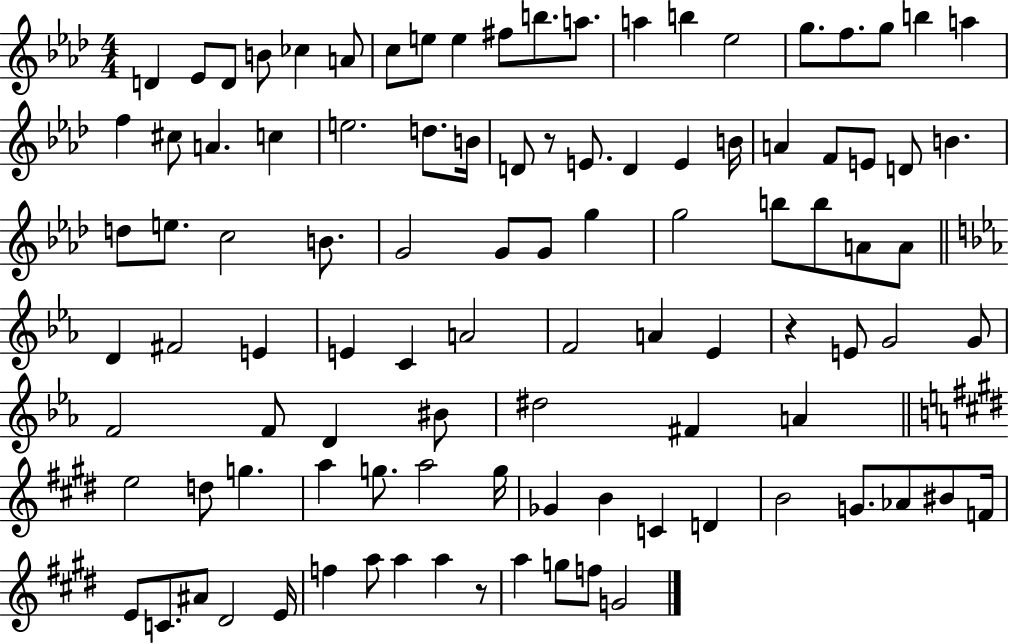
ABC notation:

X:1
T:
M:4/4
L:1/8
K:Ab
=D2 E =D =B _c2 =A | c =e =e2 ^f =b3/2 =a3/2 | =a2 =b2 e4 | g3/2 f3/2 g =b2 =a2 |
f2 ^c =A3 =c2 | =e6 =d3/2 =B/2 | =D z =E3/2 =D2 =E2 =B/2 | =A2 F =E =D =B3 |
=d =e3/2 c4 =B3/2 | G4 G G g2 | g4 =b =b =A =A ||
K:Cm
D2 ^F4 =E2 | =E2 C2 =A4 | F4 =A2 E2 | z2 =E G4 G |
F4 F D2 ^B | ^d4 ^F2 =A2 ||
K:E
e4 =d =g3 | a2 =g3/2 a4 =g/2 | _G2 B2 =C2 =D2 | B4 =G3/2 _A ^B =F/2 |
E =C3/2 ^A D4 E/2 | =f2 a a2 a2 z | a2 =g =f =G4 |]